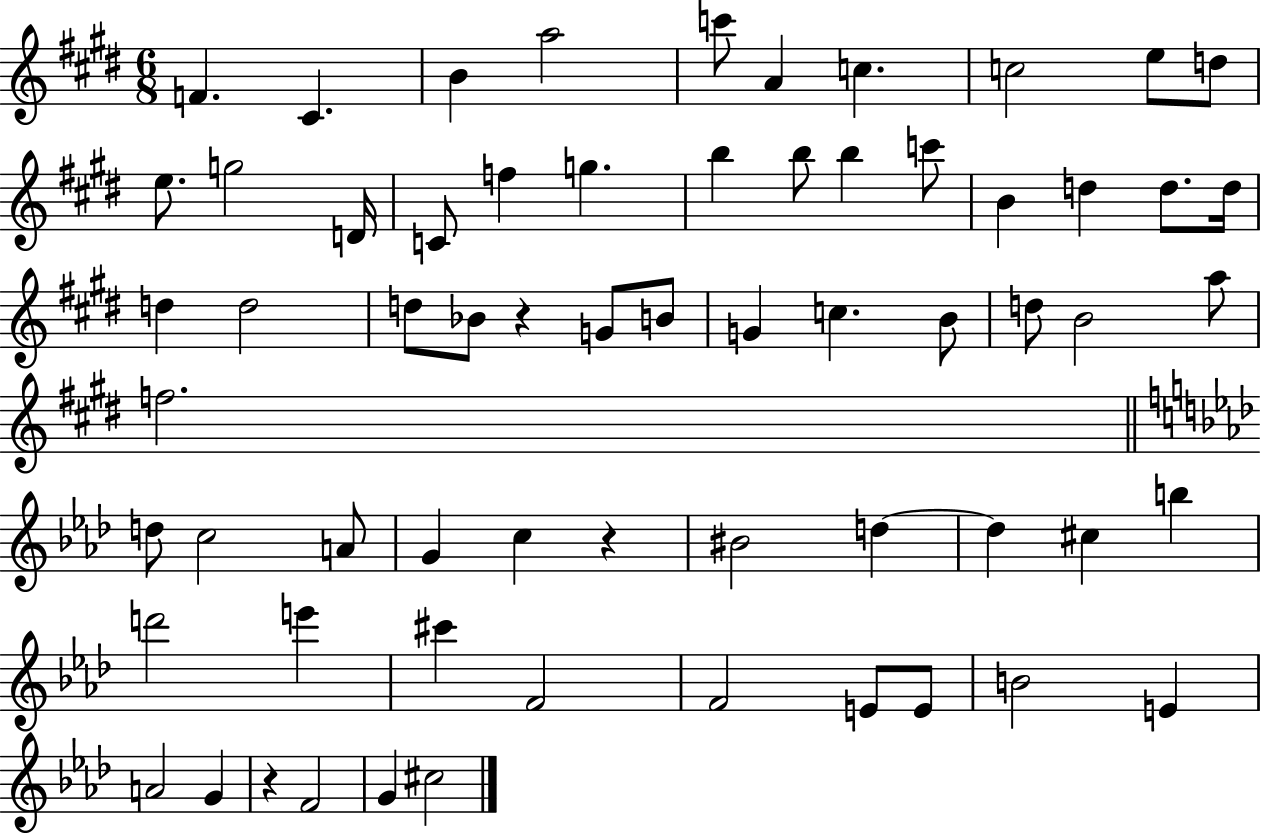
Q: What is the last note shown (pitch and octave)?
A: C#5